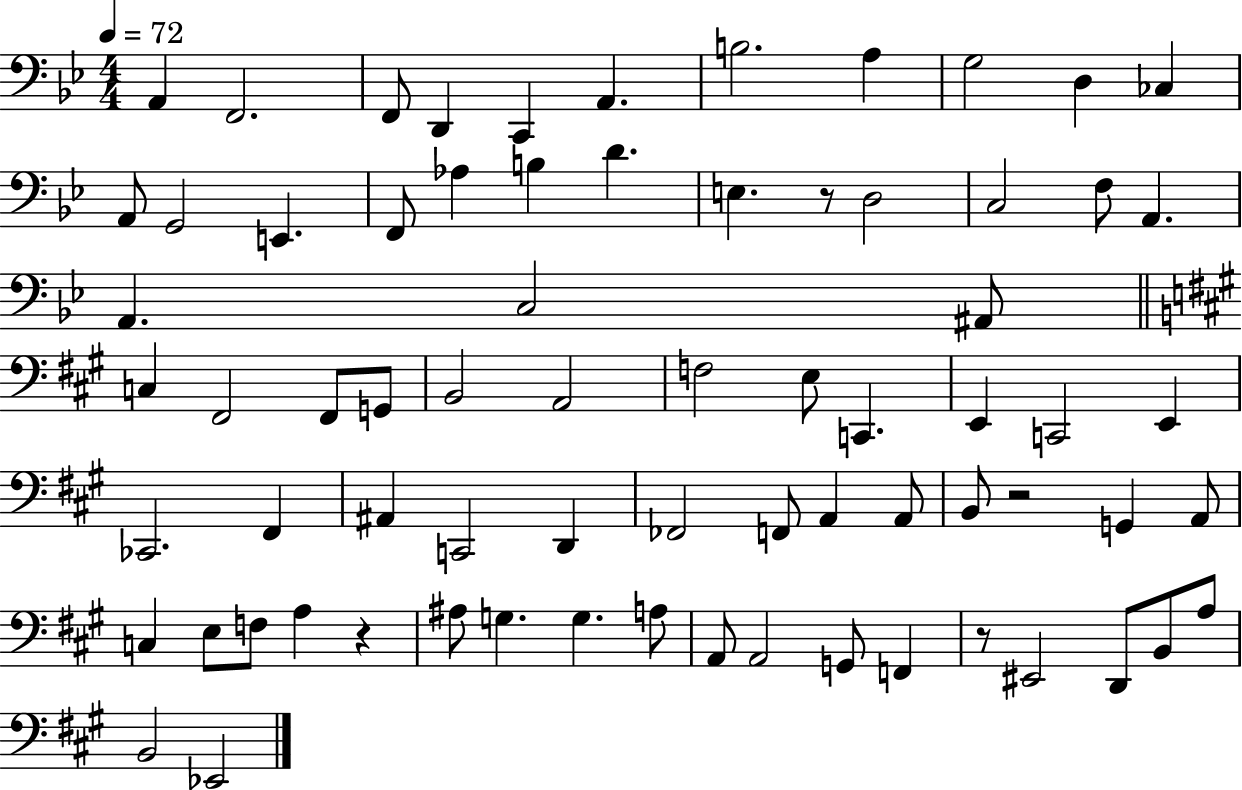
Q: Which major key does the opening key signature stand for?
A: Bb major